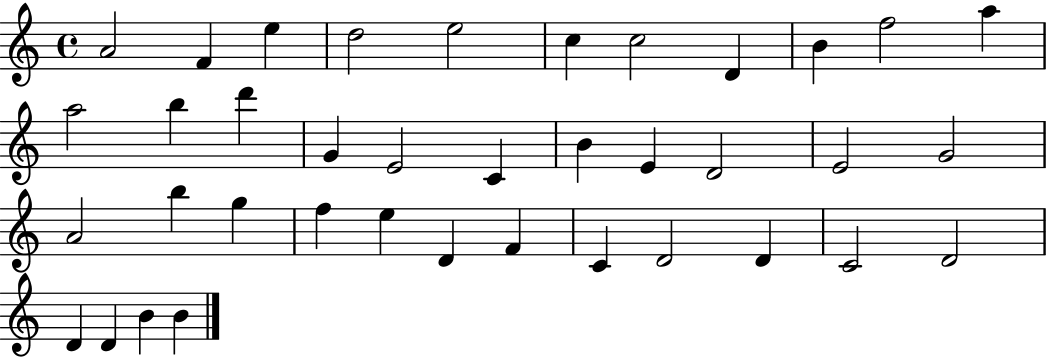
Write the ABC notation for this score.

X:1
T:
M:C
L:1/8
K:C
A4 F2 e2 | d4 e4 | c2 c4 D2 | B2 f4 a2 |
a4 b2 d'2 | G2 E4 C2 | B2 E2 D4 | E4 G4 |
A4 b2 g2 | f2 e2 D2 F2 | C2 D4 D2 | C4 D4 |
D2 D2 B2 B2 |]